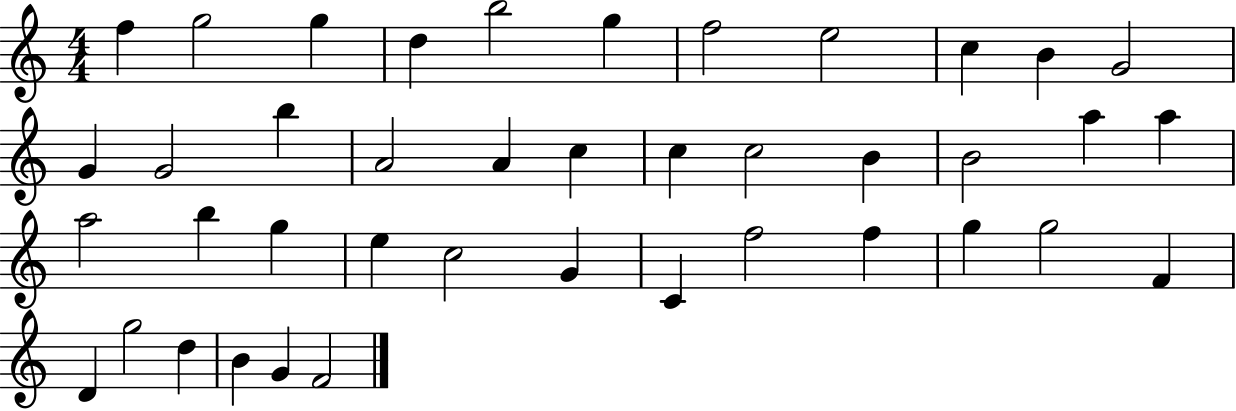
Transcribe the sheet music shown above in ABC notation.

X:1
T:
M:4/4
L:1/8
K:C
f2 g4 g2 | d2 b4 g2 | f4 e4 | c2 B2 G4 |
G2 G4 b2 | A4 A2 c2 | c2 c4 B2 | B4 a2 a2 |
a4 b2 g2 | e2 c4 G2 | C2 f4 f2 | g2 g4 F2 |
D2 g4 d2 | B2 G2 F4 |]